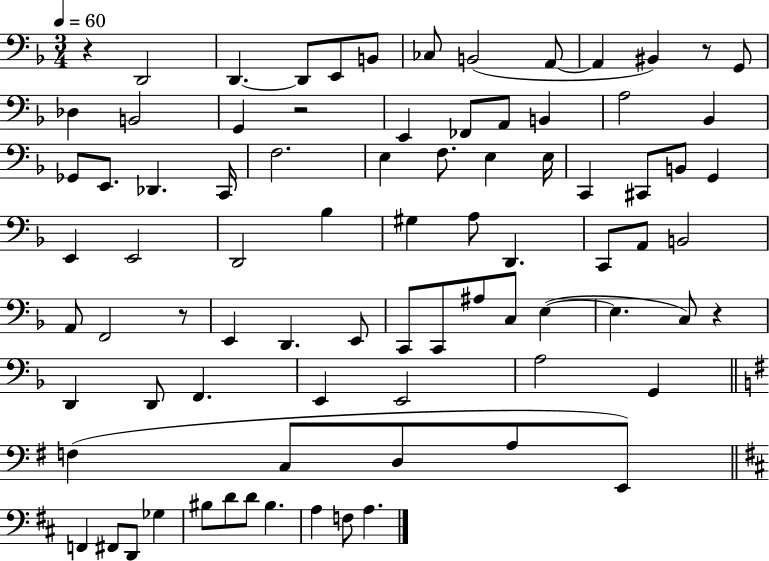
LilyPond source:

{
  \clef bass
  \numericTimeSignature
  \time 3/4
  \key f \major
  \tempo 4 = 60
  r4 d,2 | d,4.~ d,8 e,8 b,8 | ces8 b,2( a,8~ | a,4 bis,4) r8 g,8 | \break des4 b,2 | g,4 r2 | e,4 fes,8 a,8 b,4 | a2 bes,4 | \break ges,8 e,8. des,4. c,16 | f2. | e4 f8. e4 e16 | c,4 cis,8 b,8 g,4 | \break e,4 e,2 | d,2 bes4 | gis4 a8 d,4. | c,8 a,8 b,2 | \break a,8 f,2 r8 | e,4 d,4. e,8 | c,8 c,8 ais8 c8 e4~( | e4. c8) r4 | \break d,4 d,8 f,4. | e,4 e,2 | a2 g,4 | \bar "||" \break \key e \minor f4( c8 d8 a8 e,8) | \bar "||" \break \key b \minor f,4 fis,8 d,8 ges4 | bis8 d'8 d'8 bis4. | a4 f8 a4. | \bar "|."
}